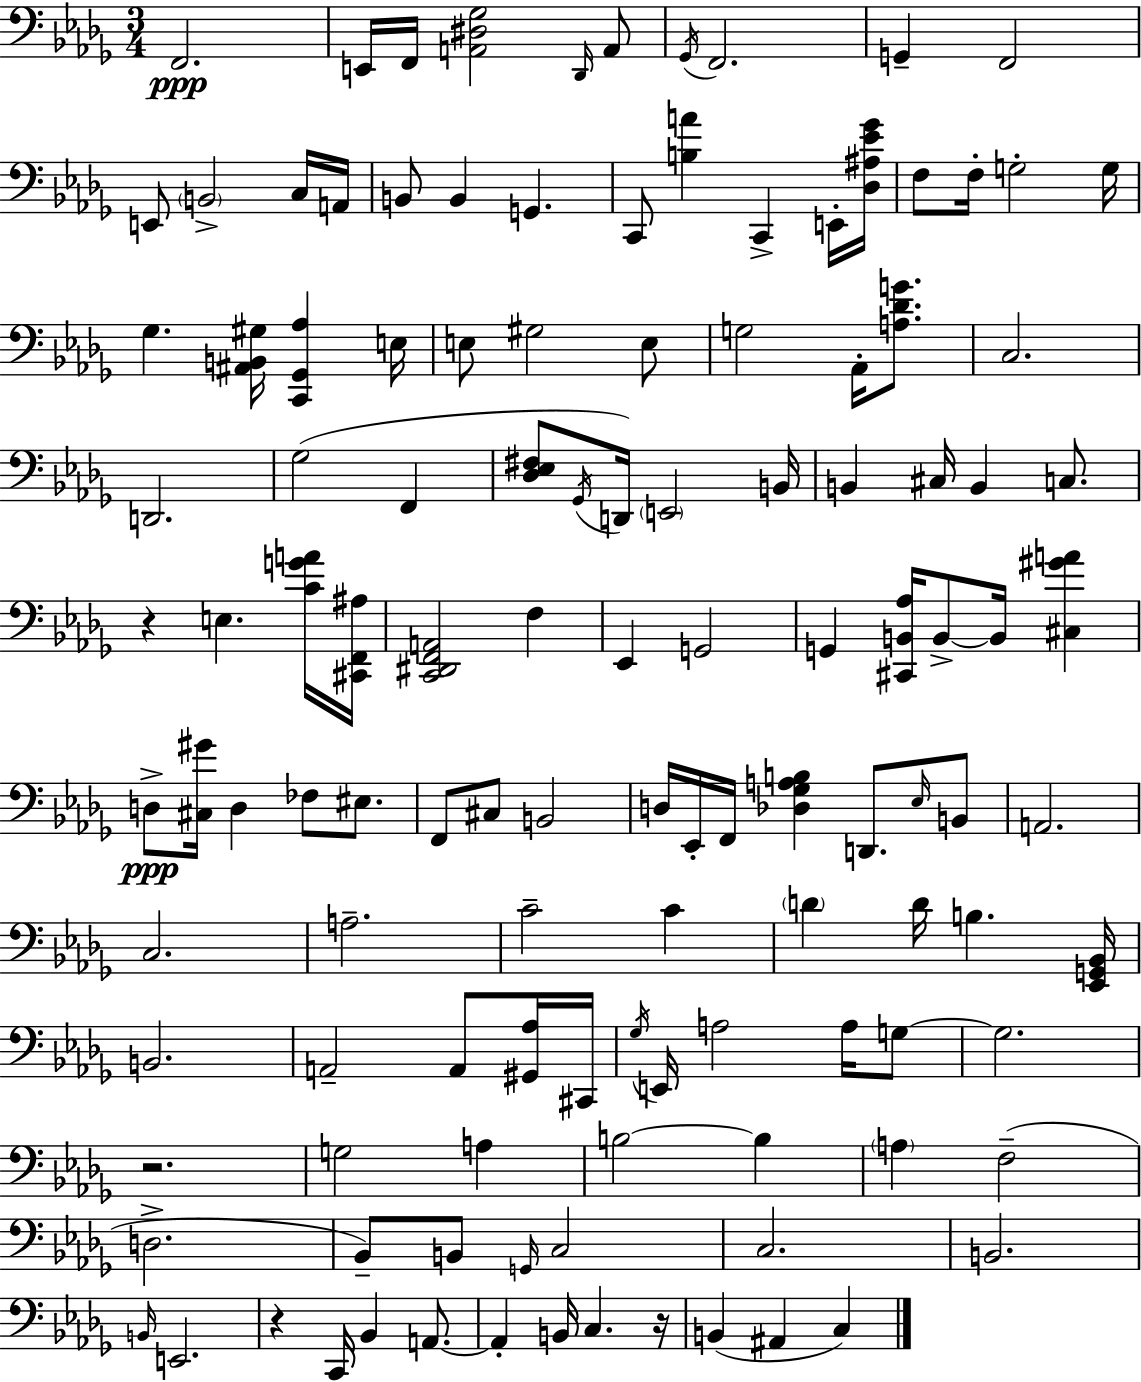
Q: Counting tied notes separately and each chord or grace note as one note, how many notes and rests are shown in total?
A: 124